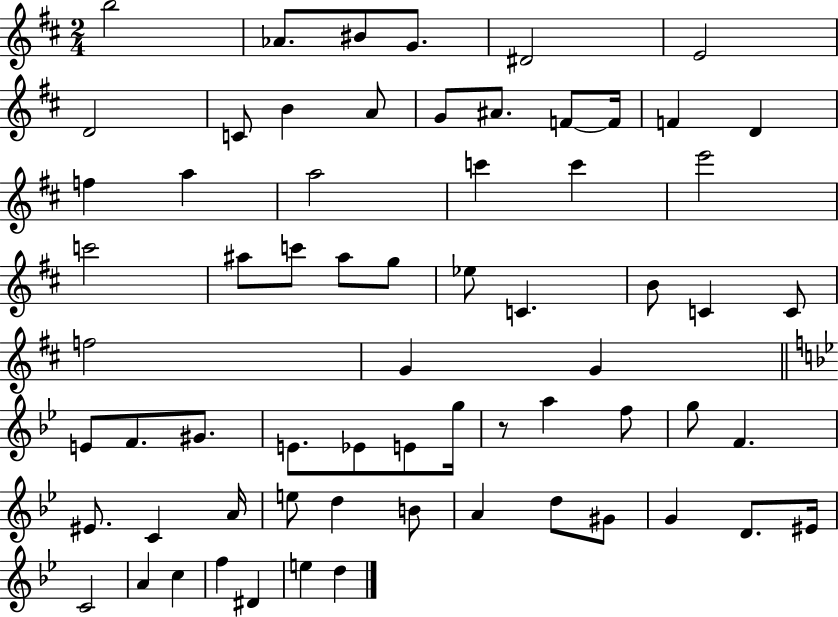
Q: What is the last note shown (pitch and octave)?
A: D5